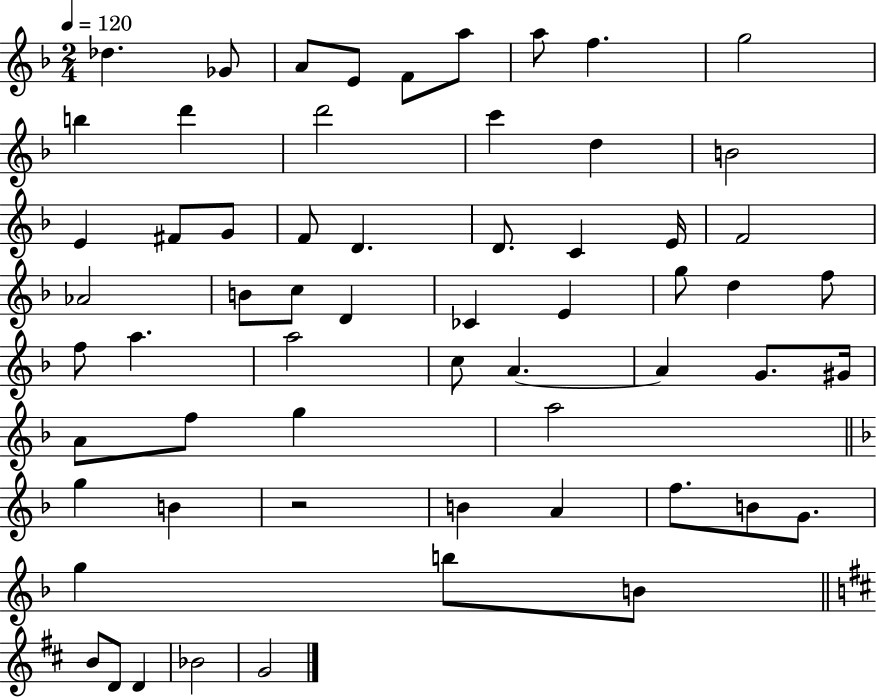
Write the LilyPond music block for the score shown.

{
  \clef treble
  \numericTimeSignature
  \time 2/4
  \key f \major
  \tempo 4 = 120
  des''4. ges'8 | a'8 e'8 f'8 a''8 | a''8 f''4. | g''2 | \break b''4 d'''4 | d'''2 | c'''4 d''4 | b'2 | \break e'4 fis'8 g'8 | f'8 d'4. | d'8. c'4 e'16 | f'2 | \break aes'2 | b'8 c''8 d'4 | ces'4 e'4 | g''8 d''4 f''8 | \break f''8 a''4. | a''2 | c''8 a'4.~ | a'4 g'8. gis'16 | \break a'8 f''8 g''4 | a''2 | \bar "||" \break \key d \minor g''4 b'4 | r2 | b'4 a'4 | f''8. b'8 g'8. | \break g''4 b''8 b'8 | \bar "||" \break \key d \major b'8 d'8 d'4 | bes'2 | g'2 | \bar "|."
}